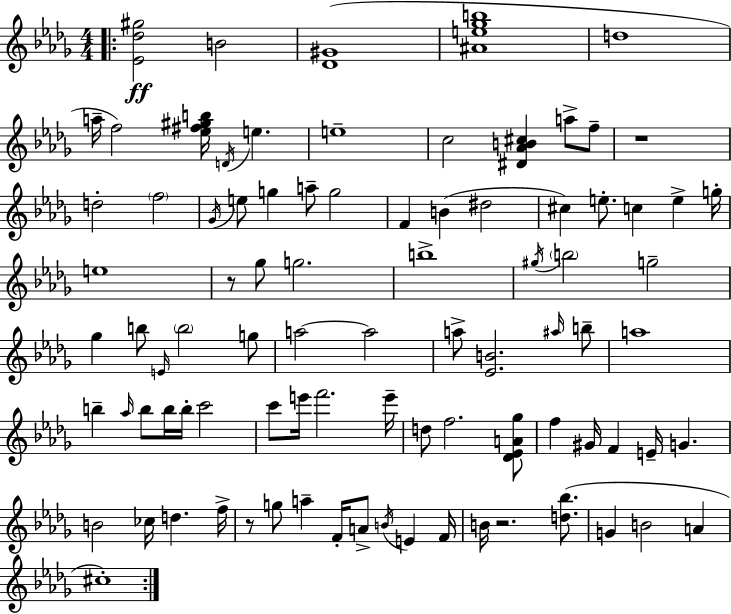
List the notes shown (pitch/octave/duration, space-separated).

[Eb4,Db5,G#5]/h B4/h [Db4,G#4]/w [A#4,E5,Gb5,B5]/w D5/w A5/s F5/h [Eb5,F#5,G#5,B5]/s {D4/s} E5/q. E5/w C5/h [D#4,Ab4,B4,C#5]/q A5/e F5/e R/w D5/h F5/h {Gb4/s} E5/e G5/q A5/e G5/h F4/q B4/q D#5/h C#5/q E5/e. C5/q E5/q G5/s E5/w R/e Gb5/e G5/h. B5/w {G#5/s} B5/h G5/h Gb5/q B5/e {E4/s} B5/h G5/e A5/h A5/h A5/e [Eb4,B4]/h. {A#5/s} B5/e A5/w B5/q {Ab5/s} B5/e B5/s B5/s C6/h C6/e E6/s F6/h. E6/s D5/e F5/h. [Db4,Eb4,A4,Gb5]/e F5/q G#4/s F4/q E4/s G4/q. B4/h Cb5/s D5/q. F5/s R/e G5/e A5/q F4/s A4/e {B4/s} E4/q F4/s B4/s R/h. [D5,Bb5]/e. G4/q B4/h A4/q C#5/w